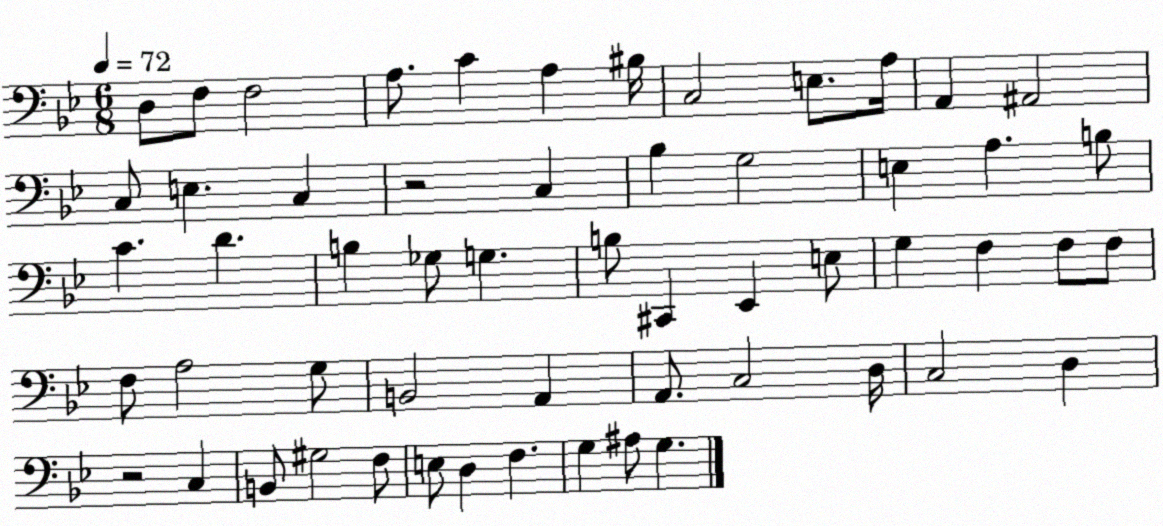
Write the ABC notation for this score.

X:1
T:
M:6/8
L:1/8
Q:1/4=72
K:Bb clef=bass
D, F, F,4 | A,3/2 C2 A,2 ^B,/2 | C,4 =E,3/2 A,/2 | A,,2 ^A,,4 |
C, =E,3 C,2 | z4 C,2 | B,2 G,4 | =E,2 A,3 =B, |
C3 D3 | =B,2 _G, =G,3 | =B, ^C,,2 E,,2 =E, | G,2 F,2 F, F, |
F, A,4 G, | =B,,4 A,,2 | A,,3/2 C,4 D,/2 | C,4 D,2 |
z4 C,2 | =B,, ^G,4 F, | =E, D,2 F,3 | G,2 ^A, G,3 |]